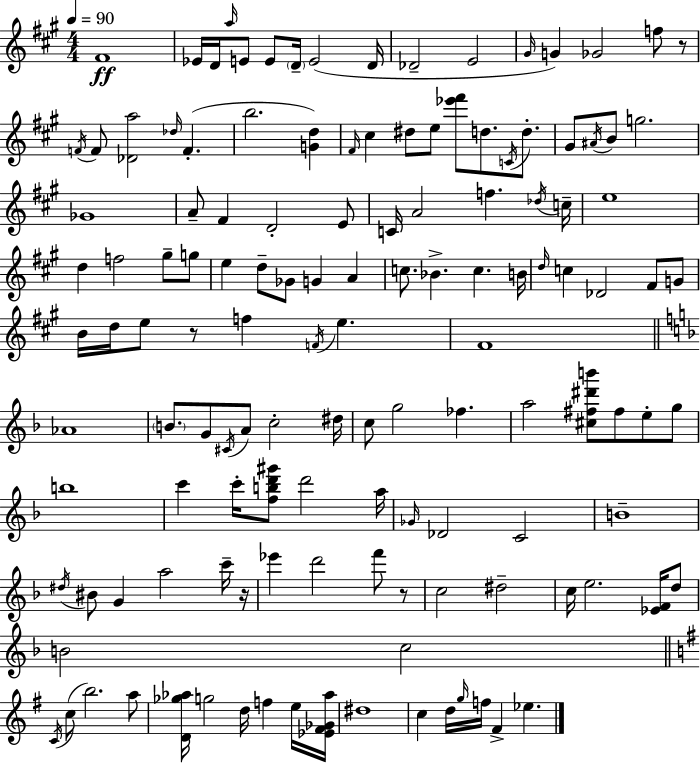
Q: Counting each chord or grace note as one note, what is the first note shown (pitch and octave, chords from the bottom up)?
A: F#4